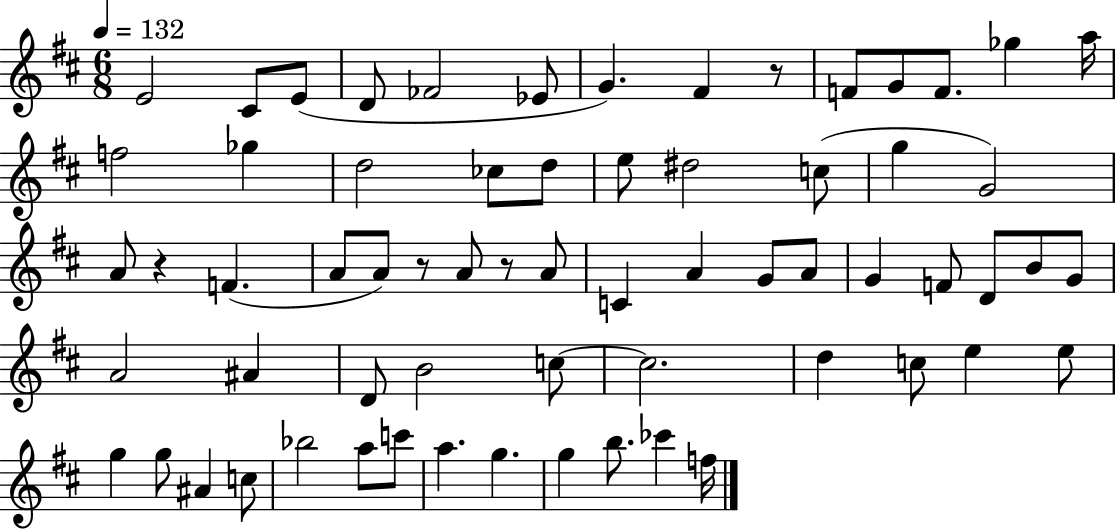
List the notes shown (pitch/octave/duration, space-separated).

E4/h C#4/e E4/e D4/e Fb4/h Eb4/e G4/q. F#4/q R/e F4/e G4/e F4/e. Gb5/q A5/s F5/h Gb5/q D5/h Cb5/e D5/e E5/e D#5/h C5/e G5/q G4/h A4/e R/q F4/q. A4/e A4/e R/e A4/e R/e A4/e C4/q A4/q G4/e A4/e G4/q F4/e D4/e B4/e G4/e A4/h A#4/q D4/e B4/h C5/e C5/h. D5/q C5/e E5/q E5/e G5/q G5/e A#4/q C5/e Bb5/h A5/e C6/e A5/q. G5/q. G5/q B5/e. Cb6/q F5/s